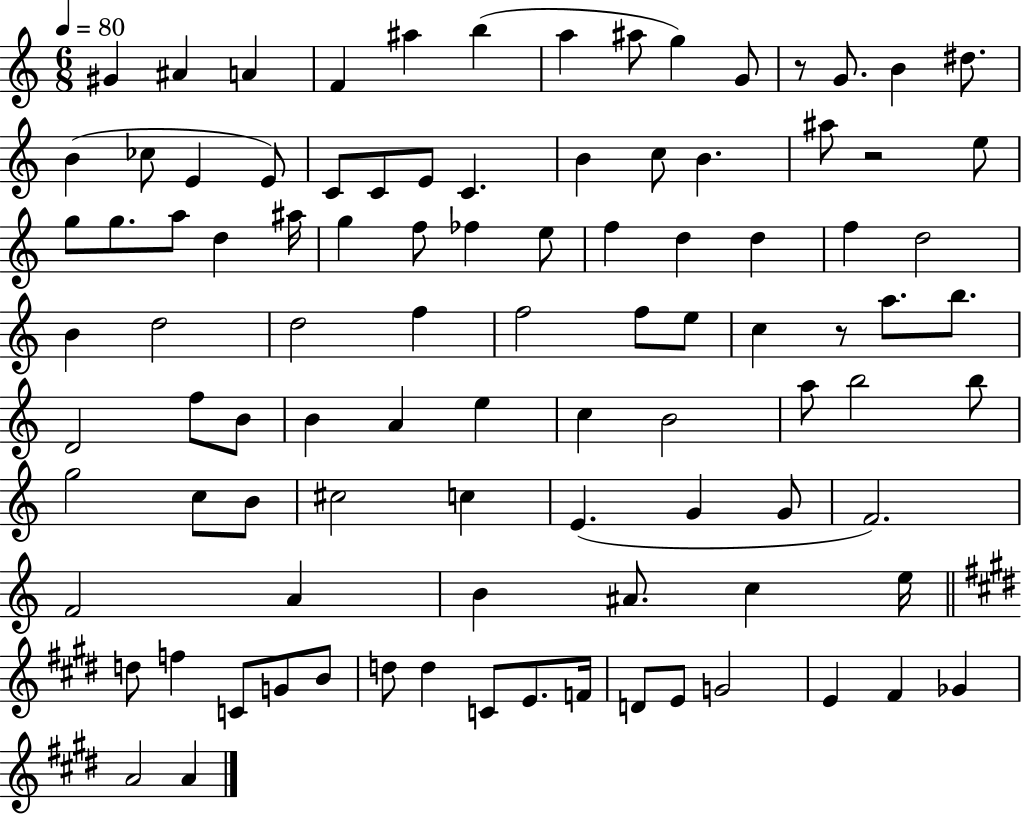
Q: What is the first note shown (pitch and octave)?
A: G#4